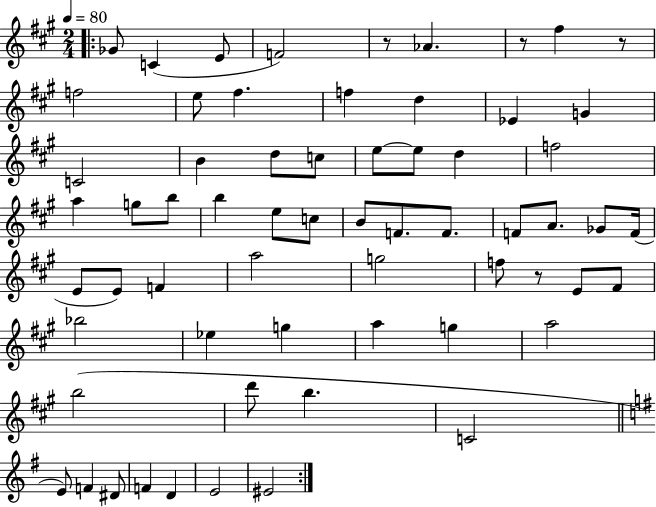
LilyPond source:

{
  \clef treble
  \numericTimeSignature
  \time 2/4
  \key a \major
  \tempo 4 = 80
  \repeat volta 2 { \bar ".|:" ges'8 c'4( e'8 | f'2) | r8 aes'4. | r8 fis''4 r8 | \break f''2 | e''8 fis''4. | f''4 d''4 | ees'4 g'4 | \break c'2 | b'4 d''8 c''8 | e''8~ e''8 d''4 | f''2 | \break a''4 g''8 b''8 | b''4 e''8 c''8 | b'8 f'8. f'8. | f'8 a'8. ges'8 f'16( | \break e'8 e'8) f'4 | a''2 | g''2 | f''8 r8 e'8 fis'8 | \break bes''2 | ees''4 g''4 | a''4 g''4 | a''2 | \break b''2( | d'''8 b''4. | c'2 | \bar "||" \break \key g \major e'8) f'4 dis'8 | f'4 d'4 | e'2 | eis'2 | \break }
}